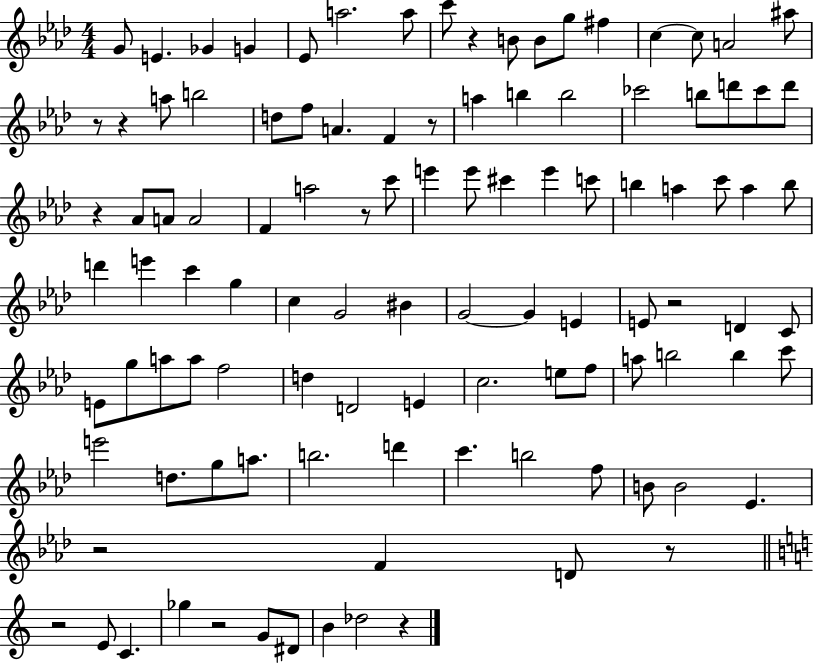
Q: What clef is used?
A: treble